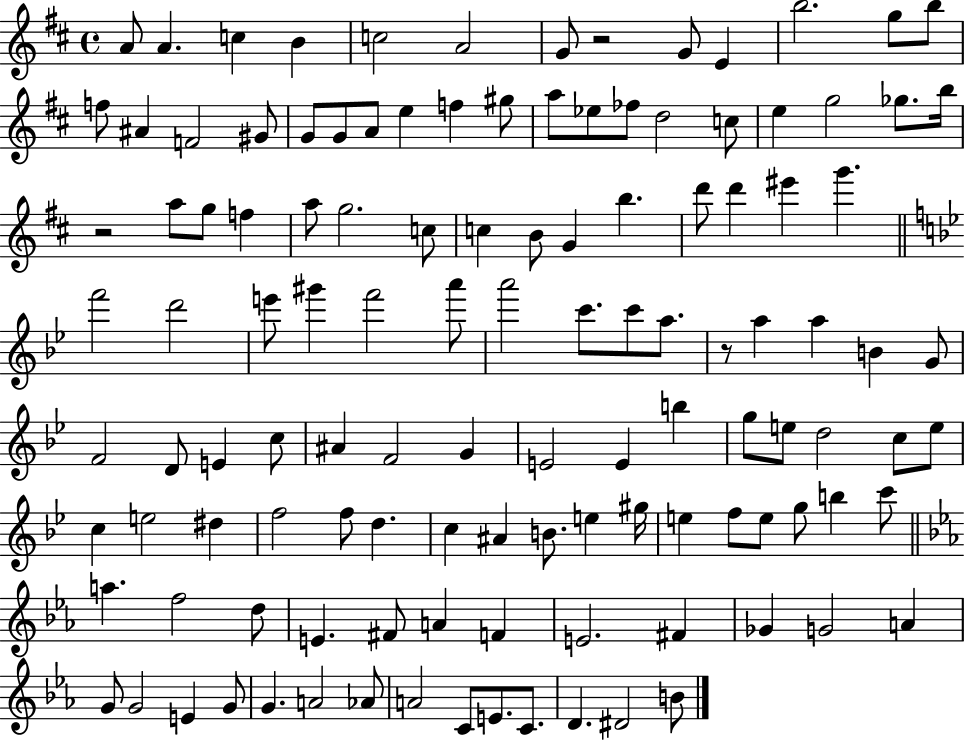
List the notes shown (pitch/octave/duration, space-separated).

A4/e A4/q. C5/q B4/q C5/h A4/h G4/e R/h G4/e E4/q B5/h. G5/e B5/e F5/e A#4/q F4/h G#4/e G4/e G4/e A4/e E5/q F5/q G#5/e A5/e Eb5/e Fb5/e D5/h C5/e E5/q G5/h Gb5/e. B5/s R/h A5/e G5/e F5/q A5/e G5/h. C5/e C5/q B4/e G4/q B5/q. D6/e D6/q E#6/q G6/q. F6/h D6/h E6/e G#6/q F6/h A6/e A6/h C6/e. C6/e A5/e. R/e A5/q A5/q B4/q G4/e F4/h D4/e E4/q C5/e A#4/q F4/h G4/q E4/h E4/q B5/q G5/e E5/e D5/h C5/e E5/e C5/q E5/h D#5/q F5/h F5/e D5/q. C5/q A#4/q B4/e. E5/q G#5/s E5/q F5/e E5/e G5/e B5/q C6/e A5/q. F5/h D5/e E4/q. F#4/e A4/q F4/q E4/h. F#4/q Gb4/q G4/h A4/q G4/e G4/h E4/q G4/e G4/q. A4/h Ab4/e A4/h C4/e E4/e. C4/e. D4/q. D#4/h B4/e